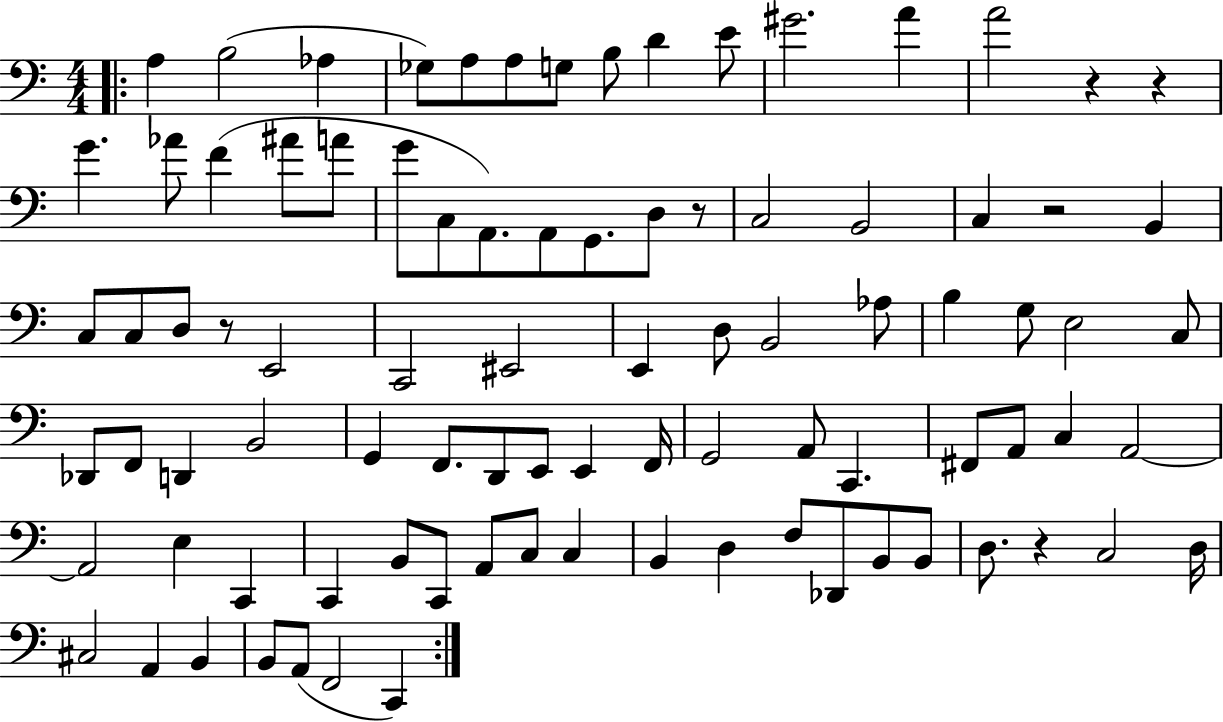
{
  \clef bass
  \numericTimeSignature
  \time 4/4
  \key c \major
  \repeat volta 2 { \bar ".|:" a4 b2( aes4 | ges8) a8 a8 g8 b8 d'4 e'8 | gis'2. a'4 | a'2 r4 r4 | \break g'4. aes'8 f'4( ais'8 a'8 | g'8 c8 a,8.) a,8 g,8. d8 r8 | c2 b,2 | c4 r2 b,4 | \break c8 c8 d8 r8 e,2 | c,2 eis,2 | e,4 d8 b,2 aes8 | b4 g8 e2 c8 | \break des,8 f,8 d,4 b,2 | g,4 f,8. d,8 e,8 e,4 f,16 | g,2 a,8 c,4. | fis,8 a,8 c4 a,2~ | \break a,2 e4 c,4 | c,4 b,8 c,8 a,8 c8 c4 | b,4 d4 f8 des,8 b,8 b,8 | d8. r4 c2 d16 | \break cis2 a,4 b,4 | b,8 a,8( f,2 c,4) | }
}